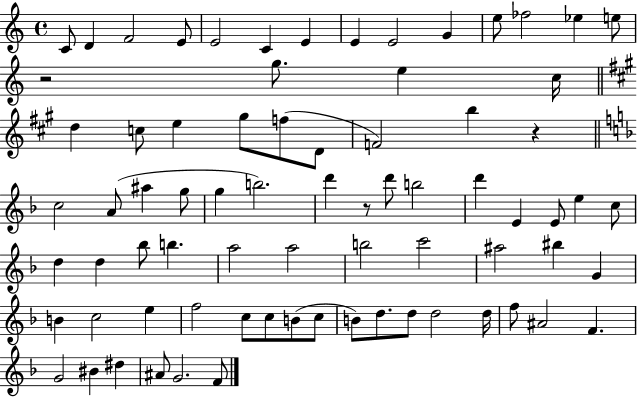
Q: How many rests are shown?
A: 3